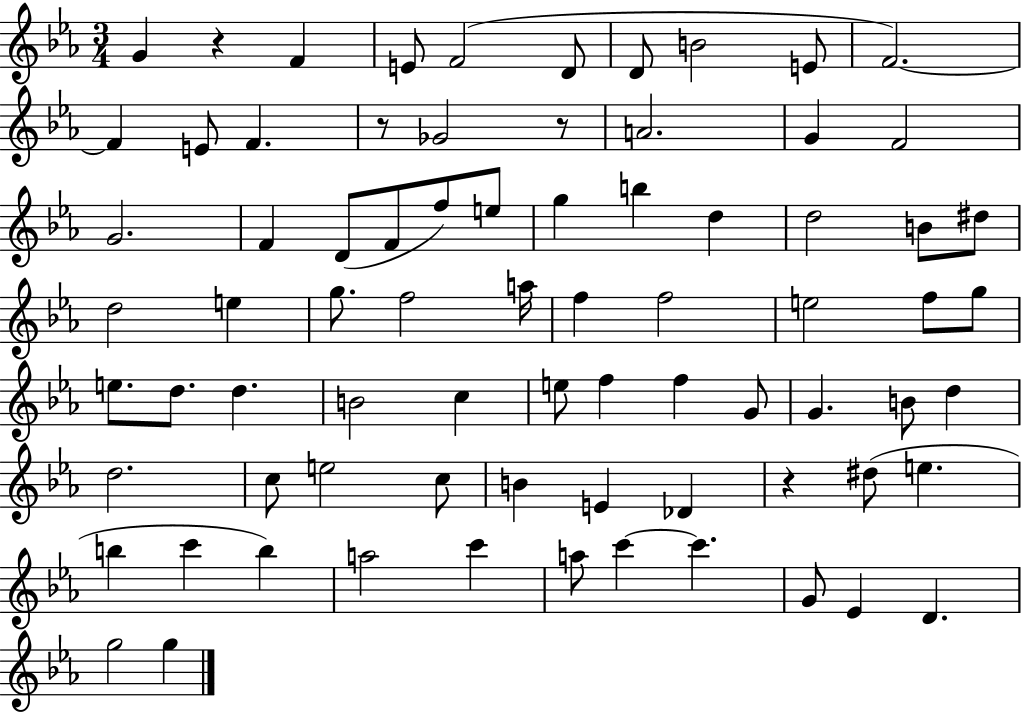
X:1
T:
M:3/4
L:1/8
K:Eb
G2 z2 F2 | =E (F4 D | D =B4 =E | F6-) |
F2 =E F3 | z _G4 z | =A6 | G2 F4 |
G6 | F2 (D F f) =e | g2 =b2 d2 | d4 =B ^d |
d4 =e2 | g3/2 f4 =a/2 | f2 f4 | =e4 f g |
=e3/2 d3/2 d3 | =B4 c2 | =e f2 f2 G | G3 =B d2 |
d6 | c =e4 c | =B2 =E2 _D2 | z2 (^d =e3 |
=b2 c'2 =b2) | =a4 c'2 | =a c'2- c'3 | G E2 D3 |
g4 g2 |]